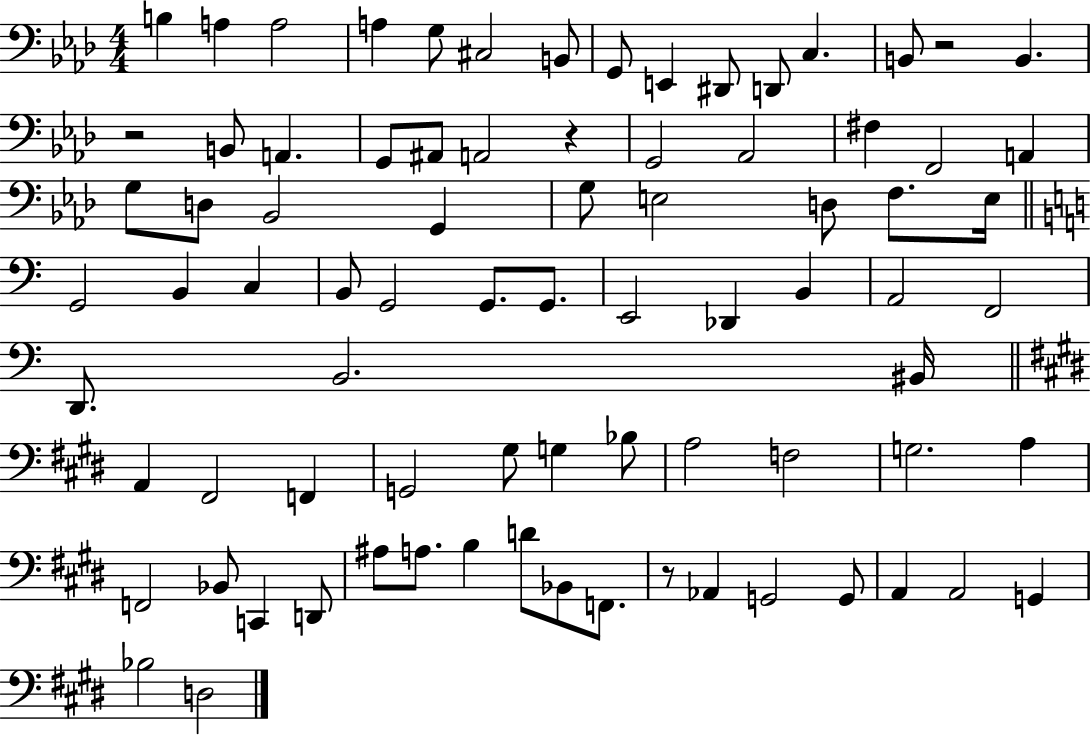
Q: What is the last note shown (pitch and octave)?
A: D3